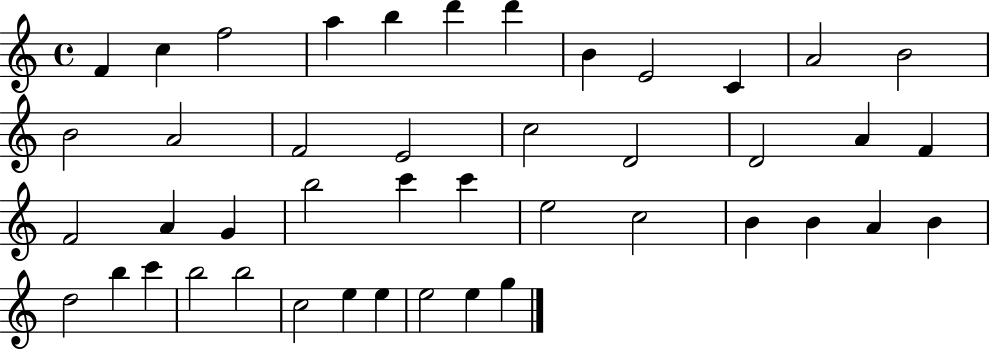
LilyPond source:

{
  \clef treble
  \time 4/4
  \defaultTimeSignature
  \key c \major
  f'4 c''4 f''2 | a''4 b''4 d'''4 d'''4 | b'4 e'2 c'4 | a'2 b'2 | \break b'2 a'2 | f'2 e'2 | c''2 d'2 | d'2 a'4 f'4 | \break f'2 a'4 g'4 | b''2 c'''4 c'''4 | e''2 c''2 | b'4 b'4 a'4 b'4 | \break d''2 b''4 c'''4 | b''2 b''2 | c''2 e''4 e''4 | e''2 e''4 g''4 | \break \bar "|."
}